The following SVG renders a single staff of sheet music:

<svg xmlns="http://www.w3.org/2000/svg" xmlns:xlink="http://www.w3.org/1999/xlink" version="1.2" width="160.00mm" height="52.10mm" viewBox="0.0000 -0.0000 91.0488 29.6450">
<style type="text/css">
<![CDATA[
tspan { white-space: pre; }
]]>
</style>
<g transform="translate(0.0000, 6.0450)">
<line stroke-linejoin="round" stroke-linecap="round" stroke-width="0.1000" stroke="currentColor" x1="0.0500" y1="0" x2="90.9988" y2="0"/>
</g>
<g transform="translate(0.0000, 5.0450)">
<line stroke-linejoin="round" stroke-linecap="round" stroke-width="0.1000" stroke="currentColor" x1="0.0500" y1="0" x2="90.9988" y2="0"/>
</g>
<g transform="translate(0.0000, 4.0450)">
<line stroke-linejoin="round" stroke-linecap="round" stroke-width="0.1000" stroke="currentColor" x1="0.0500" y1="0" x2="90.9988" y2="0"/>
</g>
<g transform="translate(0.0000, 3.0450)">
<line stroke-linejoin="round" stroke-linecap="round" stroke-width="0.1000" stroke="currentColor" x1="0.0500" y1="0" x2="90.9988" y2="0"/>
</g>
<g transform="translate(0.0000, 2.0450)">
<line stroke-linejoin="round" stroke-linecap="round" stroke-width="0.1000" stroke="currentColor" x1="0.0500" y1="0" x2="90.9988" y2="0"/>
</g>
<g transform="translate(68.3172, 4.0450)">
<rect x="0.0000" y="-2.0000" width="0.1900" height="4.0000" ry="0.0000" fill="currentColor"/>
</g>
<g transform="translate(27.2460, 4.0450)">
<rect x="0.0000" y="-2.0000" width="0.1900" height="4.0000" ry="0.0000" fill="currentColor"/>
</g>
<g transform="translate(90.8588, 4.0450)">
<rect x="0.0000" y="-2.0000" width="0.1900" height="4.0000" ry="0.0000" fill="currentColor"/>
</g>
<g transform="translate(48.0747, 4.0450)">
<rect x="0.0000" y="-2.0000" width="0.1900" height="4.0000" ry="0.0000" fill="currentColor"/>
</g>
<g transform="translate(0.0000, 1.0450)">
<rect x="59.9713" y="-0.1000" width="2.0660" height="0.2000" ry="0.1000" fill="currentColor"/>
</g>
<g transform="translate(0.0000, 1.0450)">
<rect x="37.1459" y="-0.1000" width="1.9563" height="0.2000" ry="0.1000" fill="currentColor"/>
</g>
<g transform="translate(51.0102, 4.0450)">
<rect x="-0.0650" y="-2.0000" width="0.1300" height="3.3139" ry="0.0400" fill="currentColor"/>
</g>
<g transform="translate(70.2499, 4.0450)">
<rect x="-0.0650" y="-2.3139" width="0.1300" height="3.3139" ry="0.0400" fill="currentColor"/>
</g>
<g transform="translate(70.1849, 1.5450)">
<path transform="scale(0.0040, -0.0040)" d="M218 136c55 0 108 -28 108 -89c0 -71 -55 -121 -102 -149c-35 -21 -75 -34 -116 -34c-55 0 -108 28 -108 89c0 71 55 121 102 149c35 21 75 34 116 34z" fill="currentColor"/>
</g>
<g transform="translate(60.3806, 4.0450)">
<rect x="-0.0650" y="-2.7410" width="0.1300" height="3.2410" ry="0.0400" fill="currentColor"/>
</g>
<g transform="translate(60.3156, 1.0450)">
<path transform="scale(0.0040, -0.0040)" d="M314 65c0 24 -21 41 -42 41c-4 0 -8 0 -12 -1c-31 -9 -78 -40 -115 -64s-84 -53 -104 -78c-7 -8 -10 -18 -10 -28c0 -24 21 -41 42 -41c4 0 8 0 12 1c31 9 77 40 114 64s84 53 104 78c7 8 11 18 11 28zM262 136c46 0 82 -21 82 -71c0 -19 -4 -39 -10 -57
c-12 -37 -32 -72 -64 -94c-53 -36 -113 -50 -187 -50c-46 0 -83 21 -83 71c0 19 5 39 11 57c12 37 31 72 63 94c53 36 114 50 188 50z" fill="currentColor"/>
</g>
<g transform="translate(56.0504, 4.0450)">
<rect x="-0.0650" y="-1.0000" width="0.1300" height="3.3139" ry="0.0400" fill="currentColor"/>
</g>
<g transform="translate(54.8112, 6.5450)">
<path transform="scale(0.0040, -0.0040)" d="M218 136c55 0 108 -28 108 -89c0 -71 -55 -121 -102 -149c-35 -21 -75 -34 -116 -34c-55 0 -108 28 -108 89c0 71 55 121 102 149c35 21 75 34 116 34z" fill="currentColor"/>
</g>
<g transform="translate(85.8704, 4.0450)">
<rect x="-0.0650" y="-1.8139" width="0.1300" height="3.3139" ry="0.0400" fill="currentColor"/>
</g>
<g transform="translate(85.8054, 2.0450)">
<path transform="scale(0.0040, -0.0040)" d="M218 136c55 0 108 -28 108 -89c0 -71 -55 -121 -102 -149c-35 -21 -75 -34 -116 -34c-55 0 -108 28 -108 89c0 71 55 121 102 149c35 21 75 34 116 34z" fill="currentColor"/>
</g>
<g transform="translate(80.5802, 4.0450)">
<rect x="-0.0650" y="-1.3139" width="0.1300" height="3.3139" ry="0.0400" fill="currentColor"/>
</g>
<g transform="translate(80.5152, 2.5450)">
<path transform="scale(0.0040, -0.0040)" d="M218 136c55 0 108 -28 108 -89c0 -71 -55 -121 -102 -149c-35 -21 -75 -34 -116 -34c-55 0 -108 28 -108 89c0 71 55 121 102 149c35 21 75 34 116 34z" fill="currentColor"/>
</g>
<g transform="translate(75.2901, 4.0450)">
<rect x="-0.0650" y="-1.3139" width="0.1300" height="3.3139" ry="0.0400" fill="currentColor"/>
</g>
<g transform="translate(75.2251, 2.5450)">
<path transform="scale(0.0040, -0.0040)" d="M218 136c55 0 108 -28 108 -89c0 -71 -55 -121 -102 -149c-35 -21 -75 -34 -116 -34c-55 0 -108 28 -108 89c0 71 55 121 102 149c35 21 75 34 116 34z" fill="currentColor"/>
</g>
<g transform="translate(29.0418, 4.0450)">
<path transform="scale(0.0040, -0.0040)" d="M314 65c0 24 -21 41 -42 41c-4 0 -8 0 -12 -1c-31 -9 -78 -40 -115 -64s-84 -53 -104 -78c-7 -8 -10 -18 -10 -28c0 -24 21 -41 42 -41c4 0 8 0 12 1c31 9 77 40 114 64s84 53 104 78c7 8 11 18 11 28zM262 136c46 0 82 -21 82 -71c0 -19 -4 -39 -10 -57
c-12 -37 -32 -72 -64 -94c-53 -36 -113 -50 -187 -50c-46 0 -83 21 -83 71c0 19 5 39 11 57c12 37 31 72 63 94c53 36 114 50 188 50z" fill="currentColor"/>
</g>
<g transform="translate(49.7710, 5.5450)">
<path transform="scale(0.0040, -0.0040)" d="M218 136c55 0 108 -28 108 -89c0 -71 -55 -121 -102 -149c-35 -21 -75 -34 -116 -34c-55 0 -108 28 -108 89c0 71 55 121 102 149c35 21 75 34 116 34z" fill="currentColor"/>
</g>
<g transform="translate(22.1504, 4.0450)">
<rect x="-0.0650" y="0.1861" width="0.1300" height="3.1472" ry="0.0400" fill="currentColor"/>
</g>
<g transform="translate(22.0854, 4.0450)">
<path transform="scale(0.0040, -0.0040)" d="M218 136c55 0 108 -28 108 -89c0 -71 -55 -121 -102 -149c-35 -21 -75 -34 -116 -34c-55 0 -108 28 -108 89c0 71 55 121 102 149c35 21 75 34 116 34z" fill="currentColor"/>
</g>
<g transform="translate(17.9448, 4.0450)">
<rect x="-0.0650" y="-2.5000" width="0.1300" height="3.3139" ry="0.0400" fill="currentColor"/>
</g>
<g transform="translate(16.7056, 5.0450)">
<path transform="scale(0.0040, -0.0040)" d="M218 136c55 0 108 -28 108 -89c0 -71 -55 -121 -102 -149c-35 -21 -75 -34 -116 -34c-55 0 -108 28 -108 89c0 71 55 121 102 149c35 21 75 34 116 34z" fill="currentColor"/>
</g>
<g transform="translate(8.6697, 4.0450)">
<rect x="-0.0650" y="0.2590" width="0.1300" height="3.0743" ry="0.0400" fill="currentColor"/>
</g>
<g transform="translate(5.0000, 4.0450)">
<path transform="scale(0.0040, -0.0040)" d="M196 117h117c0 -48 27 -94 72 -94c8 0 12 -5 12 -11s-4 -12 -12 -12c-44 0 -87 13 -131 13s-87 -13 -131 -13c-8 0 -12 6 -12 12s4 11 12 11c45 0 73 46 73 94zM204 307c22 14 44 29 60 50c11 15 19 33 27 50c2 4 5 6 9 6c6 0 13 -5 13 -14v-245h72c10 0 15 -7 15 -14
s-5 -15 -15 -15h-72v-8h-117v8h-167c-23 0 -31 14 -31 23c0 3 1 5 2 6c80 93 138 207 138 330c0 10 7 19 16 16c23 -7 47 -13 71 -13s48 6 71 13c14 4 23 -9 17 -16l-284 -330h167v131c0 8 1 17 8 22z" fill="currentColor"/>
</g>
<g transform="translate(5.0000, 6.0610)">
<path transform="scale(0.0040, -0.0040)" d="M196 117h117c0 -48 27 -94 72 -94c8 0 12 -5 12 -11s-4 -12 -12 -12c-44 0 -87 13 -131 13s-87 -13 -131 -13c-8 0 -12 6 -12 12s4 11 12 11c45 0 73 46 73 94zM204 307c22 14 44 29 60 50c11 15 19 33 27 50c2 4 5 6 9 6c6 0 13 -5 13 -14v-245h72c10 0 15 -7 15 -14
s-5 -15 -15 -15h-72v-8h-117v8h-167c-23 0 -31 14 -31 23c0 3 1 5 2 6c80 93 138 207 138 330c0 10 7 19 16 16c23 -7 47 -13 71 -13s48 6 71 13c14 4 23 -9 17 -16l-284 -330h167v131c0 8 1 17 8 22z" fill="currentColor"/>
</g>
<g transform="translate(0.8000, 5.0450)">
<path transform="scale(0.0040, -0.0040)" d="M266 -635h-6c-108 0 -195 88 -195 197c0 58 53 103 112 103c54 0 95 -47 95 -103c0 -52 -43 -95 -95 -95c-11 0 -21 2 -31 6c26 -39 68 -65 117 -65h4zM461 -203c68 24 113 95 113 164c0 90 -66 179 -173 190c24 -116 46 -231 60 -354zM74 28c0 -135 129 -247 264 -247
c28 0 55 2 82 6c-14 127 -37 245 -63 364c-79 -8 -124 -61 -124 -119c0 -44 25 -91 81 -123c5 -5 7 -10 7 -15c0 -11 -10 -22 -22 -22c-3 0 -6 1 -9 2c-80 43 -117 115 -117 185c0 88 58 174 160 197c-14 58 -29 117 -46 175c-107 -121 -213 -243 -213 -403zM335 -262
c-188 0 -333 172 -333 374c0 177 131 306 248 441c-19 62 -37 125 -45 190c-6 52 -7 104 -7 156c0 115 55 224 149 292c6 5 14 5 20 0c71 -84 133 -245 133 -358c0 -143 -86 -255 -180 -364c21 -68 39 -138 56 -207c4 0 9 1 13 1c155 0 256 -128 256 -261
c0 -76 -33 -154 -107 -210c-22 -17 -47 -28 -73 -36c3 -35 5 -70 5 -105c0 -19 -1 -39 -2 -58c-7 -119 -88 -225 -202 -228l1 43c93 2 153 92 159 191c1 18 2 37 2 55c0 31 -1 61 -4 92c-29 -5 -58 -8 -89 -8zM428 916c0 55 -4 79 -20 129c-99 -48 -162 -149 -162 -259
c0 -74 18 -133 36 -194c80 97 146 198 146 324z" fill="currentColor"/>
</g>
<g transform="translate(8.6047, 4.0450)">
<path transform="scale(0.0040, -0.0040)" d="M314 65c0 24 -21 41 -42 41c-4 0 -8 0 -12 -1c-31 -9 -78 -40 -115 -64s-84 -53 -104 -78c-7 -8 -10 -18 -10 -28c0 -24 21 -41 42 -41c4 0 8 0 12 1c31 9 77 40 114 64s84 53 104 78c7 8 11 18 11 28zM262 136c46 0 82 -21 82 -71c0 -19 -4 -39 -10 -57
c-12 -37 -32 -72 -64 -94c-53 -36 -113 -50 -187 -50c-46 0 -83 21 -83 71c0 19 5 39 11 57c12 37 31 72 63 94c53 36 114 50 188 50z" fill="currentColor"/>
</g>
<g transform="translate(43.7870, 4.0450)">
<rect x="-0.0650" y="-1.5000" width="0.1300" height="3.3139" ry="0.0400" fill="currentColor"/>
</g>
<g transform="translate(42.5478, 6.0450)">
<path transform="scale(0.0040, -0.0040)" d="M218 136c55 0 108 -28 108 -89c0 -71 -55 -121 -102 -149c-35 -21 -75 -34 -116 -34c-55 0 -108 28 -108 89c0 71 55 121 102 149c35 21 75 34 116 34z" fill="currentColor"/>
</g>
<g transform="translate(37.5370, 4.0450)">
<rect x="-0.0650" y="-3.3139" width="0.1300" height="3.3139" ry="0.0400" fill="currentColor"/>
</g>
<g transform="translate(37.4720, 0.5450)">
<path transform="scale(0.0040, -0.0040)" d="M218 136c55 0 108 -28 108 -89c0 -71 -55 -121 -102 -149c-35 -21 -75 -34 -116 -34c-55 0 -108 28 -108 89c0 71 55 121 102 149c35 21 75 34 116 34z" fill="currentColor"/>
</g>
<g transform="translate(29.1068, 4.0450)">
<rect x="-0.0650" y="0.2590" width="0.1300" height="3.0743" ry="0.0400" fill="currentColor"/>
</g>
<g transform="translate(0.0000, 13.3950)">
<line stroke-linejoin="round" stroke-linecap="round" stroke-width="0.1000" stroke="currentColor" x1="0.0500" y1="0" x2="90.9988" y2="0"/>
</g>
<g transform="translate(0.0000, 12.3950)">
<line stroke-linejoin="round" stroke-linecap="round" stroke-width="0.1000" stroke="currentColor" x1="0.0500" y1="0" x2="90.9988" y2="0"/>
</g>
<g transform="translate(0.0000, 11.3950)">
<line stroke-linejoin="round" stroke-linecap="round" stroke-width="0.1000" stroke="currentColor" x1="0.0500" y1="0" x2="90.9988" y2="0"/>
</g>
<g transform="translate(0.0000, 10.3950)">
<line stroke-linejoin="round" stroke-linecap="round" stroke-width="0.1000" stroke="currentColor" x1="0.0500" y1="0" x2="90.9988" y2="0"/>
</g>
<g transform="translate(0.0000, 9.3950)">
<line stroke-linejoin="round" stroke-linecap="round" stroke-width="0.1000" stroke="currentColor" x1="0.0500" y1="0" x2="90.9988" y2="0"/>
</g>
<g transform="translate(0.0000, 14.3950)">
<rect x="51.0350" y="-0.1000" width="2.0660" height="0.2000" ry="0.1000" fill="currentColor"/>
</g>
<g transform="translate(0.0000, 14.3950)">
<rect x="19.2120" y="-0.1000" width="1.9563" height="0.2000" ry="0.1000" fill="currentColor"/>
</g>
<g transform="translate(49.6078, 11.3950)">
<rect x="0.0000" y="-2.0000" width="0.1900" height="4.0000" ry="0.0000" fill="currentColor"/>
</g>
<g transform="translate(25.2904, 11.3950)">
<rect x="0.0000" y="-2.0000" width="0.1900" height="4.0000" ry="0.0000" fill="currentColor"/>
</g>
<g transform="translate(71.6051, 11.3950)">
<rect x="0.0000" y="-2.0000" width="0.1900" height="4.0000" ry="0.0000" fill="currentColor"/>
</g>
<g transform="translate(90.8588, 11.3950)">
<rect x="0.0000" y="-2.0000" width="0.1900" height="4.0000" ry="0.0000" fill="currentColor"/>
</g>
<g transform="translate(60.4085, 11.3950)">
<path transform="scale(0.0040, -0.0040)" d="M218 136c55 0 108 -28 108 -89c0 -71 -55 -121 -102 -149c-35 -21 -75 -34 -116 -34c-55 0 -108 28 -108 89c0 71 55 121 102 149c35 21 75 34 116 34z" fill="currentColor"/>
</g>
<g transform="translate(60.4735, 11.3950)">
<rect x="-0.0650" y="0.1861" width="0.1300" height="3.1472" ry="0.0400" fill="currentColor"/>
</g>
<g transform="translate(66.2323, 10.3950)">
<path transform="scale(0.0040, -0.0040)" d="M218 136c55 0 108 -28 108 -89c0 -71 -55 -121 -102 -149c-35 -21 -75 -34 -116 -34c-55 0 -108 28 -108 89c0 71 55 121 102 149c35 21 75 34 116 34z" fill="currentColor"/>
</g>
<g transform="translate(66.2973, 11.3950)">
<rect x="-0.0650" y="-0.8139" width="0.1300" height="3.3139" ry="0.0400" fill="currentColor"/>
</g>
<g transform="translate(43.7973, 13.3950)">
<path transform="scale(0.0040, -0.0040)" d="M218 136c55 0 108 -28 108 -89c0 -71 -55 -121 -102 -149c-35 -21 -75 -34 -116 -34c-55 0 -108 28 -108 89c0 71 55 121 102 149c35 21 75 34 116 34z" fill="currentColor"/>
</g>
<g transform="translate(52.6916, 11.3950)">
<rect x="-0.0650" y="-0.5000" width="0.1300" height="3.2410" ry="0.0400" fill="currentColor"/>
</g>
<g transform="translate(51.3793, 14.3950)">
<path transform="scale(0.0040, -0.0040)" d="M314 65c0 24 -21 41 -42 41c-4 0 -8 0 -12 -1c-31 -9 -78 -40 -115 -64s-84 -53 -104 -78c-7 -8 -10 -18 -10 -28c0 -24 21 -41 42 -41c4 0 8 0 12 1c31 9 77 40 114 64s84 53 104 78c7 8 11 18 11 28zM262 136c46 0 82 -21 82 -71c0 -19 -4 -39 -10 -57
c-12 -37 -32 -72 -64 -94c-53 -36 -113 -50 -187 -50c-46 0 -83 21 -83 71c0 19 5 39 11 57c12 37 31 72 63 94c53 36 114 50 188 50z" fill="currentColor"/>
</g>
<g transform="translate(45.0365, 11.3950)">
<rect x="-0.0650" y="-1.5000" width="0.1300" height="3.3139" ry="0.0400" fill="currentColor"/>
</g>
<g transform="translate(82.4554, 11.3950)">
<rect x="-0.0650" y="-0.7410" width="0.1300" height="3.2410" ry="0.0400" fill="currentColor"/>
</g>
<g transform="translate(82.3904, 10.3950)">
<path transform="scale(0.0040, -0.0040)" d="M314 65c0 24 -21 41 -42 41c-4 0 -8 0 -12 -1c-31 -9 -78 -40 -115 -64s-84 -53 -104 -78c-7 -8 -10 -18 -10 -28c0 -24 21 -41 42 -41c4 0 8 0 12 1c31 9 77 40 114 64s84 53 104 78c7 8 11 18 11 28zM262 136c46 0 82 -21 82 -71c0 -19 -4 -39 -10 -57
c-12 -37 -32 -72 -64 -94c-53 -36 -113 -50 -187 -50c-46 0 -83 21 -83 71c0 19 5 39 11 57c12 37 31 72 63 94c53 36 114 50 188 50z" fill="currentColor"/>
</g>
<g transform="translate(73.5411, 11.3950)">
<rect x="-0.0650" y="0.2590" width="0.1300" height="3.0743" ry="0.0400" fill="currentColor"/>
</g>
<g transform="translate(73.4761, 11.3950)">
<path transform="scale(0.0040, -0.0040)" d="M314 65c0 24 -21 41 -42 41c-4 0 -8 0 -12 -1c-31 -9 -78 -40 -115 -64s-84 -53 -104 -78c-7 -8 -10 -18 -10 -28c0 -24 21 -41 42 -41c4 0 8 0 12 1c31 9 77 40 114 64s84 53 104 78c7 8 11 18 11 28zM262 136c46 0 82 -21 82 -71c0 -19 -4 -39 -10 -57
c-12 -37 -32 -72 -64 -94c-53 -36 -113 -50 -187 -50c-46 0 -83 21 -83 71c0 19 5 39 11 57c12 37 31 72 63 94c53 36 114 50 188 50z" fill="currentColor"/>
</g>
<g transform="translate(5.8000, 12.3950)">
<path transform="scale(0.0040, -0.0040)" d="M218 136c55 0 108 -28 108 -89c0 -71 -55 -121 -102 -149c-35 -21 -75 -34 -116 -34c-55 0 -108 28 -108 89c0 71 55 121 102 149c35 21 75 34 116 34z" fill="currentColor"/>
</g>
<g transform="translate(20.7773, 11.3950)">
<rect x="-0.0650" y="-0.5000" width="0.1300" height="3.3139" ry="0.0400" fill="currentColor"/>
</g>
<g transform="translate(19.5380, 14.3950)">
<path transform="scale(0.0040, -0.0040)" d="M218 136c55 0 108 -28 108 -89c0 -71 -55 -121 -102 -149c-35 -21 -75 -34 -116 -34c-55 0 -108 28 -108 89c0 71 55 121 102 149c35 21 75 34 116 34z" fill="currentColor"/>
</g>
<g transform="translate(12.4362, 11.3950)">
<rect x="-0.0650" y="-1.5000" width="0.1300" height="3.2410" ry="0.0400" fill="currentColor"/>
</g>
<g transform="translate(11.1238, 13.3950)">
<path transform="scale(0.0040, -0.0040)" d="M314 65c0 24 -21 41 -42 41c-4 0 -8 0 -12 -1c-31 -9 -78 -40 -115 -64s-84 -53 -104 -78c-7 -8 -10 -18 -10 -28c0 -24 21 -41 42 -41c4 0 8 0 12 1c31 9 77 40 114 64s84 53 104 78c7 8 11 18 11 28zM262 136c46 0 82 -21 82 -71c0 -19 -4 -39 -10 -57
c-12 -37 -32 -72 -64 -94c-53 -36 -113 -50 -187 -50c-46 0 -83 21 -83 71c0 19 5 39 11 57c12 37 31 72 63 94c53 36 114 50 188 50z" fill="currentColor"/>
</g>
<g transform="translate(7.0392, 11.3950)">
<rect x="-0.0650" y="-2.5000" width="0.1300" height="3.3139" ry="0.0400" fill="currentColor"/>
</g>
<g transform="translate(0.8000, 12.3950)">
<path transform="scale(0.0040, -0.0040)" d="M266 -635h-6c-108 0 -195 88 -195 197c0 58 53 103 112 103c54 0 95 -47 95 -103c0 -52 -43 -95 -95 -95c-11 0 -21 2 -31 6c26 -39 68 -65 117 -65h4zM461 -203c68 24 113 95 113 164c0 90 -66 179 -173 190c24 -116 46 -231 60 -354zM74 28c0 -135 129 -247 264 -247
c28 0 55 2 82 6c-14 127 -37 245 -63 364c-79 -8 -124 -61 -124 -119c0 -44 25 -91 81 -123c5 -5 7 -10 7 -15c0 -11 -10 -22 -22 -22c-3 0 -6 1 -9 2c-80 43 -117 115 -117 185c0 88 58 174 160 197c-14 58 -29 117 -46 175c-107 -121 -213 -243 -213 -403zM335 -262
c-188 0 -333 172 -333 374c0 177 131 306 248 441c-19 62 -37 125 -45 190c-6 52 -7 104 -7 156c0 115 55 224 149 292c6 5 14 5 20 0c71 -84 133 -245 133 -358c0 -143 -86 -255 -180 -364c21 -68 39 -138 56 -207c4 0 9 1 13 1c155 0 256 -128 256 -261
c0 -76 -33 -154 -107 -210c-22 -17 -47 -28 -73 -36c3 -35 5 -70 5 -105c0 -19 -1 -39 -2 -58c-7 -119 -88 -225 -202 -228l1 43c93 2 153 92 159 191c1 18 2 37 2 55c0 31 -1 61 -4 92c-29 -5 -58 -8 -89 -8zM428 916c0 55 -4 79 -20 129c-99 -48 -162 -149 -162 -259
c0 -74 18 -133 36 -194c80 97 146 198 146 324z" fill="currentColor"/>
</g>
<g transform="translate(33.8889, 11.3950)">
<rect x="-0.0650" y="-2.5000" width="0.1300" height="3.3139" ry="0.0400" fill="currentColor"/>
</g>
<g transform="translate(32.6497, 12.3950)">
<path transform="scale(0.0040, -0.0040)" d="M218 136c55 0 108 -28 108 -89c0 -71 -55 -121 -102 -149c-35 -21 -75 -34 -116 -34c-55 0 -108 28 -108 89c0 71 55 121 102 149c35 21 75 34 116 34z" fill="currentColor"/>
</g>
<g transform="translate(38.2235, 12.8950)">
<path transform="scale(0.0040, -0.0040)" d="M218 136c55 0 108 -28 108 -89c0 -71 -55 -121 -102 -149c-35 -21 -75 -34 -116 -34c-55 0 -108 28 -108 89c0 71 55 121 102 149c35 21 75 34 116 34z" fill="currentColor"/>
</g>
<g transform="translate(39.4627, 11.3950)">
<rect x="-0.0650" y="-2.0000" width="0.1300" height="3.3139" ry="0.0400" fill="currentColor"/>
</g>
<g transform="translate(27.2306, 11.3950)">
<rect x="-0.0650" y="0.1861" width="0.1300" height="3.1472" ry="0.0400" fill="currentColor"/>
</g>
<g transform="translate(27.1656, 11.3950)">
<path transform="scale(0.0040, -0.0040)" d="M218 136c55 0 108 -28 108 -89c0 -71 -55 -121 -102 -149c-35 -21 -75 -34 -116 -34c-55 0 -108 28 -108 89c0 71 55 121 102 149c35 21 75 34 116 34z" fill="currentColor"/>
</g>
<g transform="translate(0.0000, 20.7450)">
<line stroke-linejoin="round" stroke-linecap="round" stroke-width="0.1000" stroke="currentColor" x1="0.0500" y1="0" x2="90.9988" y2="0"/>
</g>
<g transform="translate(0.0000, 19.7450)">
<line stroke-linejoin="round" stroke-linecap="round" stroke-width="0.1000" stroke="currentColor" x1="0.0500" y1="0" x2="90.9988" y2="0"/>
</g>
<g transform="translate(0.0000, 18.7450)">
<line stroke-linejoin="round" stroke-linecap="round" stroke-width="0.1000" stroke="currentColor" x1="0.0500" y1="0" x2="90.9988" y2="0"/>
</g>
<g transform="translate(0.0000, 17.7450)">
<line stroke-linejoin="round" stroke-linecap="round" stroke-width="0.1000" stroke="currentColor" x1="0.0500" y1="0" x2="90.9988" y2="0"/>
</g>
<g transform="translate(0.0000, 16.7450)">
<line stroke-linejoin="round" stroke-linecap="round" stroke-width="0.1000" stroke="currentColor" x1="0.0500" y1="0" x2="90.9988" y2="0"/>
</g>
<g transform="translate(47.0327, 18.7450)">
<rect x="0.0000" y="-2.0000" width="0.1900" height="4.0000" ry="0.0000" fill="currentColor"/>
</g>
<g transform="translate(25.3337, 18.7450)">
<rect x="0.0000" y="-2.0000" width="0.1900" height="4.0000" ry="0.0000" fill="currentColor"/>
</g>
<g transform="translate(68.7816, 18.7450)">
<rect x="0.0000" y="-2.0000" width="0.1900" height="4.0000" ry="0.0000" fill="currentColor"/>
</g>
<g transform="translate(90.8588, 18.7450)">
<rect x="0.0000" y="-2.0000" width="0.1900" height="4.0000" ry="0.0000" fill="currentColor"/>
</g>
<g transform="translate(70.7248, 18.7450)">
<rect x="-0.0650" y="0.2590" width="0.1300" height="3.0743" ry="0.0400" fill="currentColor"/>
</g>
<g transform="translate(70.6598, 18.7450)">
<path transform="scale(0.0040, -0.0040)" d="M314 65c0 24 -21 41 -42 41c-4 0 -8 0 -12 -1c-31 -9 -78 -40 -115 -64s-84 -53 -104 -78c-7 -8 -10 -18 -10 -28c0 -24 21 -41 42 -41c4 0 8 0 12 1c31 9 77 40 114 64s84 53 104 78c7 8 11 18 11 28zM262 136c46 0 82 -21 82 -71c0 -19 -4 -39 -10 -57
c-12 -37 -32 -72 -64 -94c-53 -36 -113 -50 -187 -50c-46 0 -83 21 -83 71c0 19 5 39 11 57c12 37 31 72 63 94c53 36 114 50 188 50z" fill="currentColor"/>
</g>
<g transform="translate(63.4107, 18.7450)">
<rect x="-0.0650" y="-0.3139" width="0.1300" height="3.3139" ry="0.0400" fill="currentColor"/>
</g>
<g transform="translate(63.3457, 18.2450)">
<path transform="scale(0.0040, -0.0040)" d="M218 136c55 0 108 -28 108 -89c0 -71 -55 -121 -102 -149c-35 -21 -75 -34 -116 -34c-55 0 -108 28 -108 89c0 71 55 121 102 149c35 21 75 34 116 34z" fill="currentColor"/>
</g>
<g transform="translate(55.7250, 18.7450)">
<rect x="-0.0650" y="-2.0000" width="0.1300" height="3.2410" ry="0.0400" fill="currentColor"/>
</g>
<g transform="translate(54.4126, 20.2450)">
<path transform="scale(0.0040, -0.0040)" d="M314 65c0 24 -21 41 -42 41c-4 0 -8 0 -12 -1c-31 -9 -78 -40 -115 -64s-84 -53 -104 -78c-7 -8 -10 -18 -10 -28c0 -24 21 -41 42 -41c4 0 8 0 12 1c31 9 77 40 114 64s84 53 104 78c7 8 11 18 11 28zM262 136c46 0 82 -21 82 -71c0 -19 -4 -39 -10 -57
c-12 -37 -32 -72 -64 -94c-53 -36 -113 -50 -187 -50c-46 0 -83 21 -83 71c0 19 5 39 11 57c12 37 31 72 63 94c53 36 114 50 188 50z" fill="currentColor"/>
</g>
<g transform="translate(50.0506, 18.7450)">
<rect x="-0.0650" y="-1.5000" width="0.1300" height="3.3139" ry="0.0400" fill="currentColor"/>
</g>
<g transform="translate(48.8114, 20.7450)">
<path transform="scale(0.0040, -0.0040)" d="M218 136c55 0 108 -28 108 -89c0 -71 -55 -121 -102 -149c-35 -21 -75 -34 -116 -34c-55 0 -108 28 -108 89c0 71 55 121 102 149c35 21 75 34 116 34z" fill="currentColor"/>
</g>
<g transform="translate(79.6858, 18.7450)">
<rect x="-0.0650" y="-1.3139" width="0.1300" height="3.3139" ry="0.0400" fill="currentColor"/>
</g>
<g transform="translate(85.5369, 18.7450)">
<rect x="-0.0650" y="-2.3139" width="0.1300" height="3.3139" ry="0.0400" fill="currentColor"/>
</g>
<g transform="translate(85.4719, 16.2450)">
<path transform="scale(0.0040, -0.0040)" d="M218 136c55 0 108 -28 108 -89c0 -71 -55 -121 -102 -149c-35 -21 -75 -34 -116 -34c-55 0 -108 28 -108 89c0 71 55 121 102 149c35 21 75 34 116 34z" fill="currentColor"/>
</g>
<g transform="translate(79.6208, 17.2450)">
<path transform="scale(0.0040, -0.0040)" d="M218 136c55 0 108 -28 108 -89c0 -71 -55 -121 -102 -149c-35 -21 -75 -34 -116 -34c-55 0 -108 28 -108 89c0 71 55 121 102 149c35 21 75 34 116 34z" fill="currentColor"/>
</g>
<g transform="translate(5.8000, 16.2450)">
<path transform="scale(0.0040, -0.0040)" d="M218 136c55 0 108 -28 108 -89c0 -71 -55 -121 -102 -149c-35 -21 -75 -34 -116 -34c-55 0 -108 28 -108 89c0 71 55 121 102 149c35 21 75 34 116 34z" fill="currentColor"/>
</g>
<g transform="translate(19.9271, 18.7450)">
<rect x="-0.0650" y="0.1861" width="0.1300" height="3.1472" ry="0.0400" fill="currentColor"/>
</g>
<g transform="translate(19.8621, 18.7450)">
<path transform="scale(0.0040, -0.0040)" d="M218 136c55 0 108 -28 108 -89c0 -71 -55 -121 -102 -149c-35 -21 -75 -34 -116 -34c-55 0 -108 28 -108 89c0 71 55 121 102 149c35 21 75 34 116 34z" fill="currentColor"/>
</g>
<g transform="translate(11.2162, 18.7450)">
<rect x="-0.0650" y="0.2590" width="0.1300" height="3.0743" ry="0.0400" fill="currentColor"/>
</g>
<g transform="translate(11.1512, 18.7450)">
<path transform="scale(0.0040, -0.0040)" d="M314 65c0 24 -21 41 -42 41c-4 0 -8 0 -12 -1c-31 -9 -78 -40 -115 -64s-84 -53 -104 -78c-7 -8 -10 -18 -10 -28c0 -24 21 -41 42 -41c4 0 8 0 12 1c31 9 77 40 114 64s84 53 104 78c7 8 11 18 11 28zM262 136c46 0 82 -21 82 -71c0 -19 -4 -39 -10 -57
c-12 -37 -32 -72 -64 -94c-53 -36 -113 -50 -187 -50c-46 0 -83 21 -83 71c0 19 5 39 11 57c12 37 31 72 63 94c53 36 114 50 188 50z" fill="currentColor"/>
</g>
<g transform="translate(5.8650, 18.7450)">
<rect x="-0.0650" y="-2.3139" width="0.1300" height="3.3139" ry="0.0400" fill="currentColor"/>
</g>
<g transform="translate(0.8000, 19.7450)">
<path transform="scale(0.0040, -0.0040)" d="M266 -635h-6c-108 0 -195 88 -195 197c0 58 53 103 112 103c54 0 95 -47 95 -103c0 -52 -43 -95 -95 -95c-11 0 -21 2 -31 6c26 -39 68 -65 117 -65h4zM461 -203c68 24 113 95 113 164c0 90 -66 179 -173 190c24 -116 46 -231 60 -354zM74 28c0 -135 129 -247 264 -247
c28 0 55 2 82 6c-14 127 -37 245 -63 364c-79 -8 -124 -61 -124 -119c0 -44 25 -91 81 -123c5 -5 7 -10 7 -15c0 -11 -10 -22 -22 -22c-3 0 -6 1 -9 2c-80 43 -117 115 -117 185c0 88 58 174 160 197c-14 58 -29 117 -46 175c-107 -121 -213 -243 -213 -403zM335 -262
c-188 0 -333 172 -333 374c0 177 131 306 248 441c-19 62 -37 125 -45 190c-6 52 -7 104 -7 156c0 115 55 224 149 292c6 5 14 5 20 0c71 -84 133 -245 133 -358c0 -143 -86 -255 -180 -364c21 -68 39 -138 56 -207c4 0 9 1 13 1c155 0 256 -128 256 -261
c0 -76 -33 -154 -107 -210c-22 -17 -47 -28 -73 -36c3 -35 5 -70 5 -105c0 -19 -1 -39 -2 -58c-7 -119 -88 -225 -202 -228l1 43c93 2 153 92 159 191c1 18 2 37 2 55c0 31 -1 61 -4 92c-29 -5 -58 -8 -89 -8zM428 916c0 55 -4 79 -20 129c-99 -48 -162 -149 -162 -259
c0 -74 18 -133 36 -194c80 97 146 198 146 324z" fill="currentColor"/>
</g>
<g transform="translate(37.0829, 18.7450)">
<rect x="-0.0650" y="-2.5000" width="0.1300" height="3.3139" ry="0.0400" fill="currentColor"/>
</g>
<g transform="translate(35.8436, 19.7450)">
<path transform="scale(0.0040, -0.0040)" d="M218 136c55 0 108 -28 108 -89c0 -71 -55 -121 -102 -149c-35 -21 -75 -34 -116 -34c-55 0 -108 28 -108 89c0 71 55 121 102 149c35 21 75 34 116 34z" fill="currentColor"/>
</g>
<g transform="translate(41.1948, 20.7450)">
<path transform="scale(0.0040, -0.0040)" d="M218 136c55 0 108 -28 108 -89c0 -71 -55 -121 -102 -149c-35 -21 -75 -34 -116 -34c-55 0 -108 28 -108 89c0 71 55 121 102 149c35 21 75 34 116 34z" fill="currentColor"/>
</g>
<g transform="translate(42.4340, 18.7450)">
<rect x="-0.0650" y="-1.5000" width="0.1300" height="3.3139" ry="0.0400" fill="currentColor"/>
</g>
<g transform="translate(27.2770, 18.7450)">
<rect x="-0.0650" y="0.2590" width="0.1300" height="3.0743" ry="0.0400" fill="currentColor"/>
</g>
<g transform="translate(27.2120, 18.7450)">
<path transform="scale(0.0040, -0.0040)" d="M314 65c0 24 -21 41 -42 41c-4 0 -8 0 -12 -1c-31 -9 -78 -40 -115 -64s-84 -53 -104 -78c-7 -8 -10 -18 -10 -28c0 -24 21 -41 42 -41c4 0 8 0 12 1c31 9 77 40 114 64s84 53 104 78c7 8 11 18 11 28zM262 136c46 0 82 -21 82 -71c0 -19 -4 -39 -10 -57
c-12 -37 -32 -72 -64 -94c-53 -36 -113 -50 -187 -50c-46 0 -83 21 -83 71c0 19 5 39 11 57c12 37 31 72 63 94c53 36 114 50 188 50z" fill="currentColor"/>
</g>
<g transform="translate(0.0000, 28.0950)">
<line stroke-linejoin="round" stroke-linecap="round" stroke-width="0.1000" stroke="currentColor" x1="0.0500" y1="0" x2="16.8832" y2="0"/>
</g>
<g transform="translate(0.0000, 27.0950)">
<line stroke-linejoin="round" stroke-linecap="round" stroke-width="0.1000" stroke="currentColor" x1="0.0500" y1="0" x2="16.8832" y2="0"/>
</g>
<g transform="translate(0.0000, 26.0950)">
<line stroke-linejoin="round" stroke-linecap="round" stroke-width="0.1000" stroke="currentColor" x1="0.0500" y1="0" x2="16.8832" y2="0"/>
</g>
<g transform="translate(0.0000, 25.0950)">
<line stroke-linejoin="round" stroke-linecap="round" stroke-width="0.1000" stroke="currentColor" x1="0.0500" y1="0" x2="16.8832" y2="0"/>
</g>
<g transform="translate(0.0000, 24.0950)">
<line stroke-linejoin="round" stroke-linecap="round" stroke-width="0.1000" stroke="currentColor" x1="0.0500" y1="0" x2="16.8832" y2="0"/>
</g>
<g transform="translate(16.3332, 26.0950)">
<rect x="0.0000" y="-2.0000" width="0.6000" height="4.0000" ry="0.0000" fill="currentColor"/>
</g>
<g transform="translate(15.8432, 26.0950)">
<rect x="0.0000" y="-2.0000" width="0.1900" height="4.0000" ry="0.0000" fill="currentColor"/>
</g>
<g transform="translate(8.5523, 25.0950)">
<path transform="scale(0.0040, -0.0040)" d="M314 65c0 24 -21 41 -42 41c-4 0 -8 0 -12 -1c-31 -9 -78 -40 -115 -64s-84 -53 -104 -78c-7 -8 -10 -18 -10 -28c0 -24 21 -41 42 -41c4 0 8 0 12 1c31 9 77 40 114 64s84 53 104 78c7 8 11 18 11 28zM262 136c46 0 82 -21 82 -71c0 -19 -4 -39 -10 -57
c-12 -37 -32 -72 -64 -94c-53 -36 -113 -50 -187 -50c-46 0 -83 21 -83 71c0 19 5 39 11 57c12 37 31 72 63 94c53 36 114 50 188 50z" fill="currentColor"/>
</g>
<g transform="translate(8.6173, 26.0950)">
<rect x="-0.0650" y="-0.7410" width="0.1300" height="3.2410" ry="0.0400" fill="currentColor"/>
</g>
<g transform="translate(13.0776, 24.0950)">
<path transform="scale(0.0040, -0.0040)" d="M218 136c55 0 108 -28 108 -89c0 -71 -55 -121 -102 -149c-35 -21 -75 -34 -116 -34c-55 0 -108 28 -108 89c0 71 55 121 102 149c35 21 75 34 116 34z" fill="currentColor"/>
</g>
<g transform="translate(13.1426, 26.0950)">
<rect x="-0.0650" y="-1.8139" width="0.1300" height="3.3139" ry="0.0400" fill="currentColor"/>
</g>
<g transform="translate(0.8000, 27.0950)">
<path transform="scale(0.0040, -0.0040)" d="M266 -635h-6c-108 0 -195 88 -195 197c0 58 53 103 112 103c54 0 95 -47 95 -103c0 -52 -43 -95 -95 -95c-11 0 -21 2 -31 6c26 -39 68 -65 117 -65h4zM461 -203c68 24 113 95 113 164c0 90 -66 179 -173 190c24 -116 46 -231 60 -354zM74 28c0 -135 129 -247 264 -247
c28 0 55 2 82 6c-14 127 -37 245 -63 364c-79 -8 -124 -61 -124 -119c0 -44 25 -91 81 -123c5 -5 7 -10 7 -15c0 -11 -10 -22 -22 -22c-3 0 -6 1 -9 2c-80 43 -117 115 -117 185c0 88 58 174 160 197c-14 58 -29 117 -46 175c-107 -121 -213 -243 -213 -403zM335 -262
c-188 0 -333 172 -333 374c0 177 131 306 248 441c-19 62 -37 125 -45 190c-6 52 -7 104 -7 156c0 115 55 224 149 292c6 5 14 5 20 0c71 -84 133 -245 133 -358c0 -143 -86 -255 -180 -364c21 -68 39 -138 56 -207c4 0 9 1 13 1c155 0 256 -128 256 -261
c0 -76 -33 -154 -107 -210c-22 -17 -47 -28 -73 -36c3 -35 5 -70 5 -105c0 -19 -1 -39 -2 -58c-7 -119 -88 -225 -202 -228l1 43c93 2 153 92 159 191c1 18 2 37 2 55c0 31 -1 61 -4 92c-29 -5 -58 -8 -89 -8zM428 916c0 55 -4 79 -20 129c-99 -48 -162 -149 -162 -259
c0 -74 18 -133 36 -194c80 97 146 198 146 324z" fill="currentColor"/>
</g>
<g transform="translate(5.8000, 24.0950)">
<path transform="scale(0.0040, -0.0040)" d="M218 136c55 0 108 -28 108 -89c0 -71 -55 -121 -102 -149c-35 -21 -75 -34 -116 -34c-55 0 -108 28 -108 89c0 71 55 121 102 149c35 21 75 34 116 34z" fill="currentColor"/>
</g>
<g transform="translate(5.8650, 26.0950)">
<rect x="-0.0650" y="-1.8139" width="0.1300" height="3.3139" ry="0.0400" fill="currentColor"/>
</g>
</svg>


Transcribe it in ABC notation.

X:1
T:
M:4/4
L:1/8
K:C
B4 G2 B2 | B4 b2 E2 | F2 D2 a4 | g2 e2 e2 f2 |
G2 E4 C2 | B2 G2 F2 E2 | C4 B2 d2 | B4 d4 |
g2 B4 B2 | B4 G2 E2 | E2 F4 c2 | B4 e2 g2 |
f2 d4 f2 |]